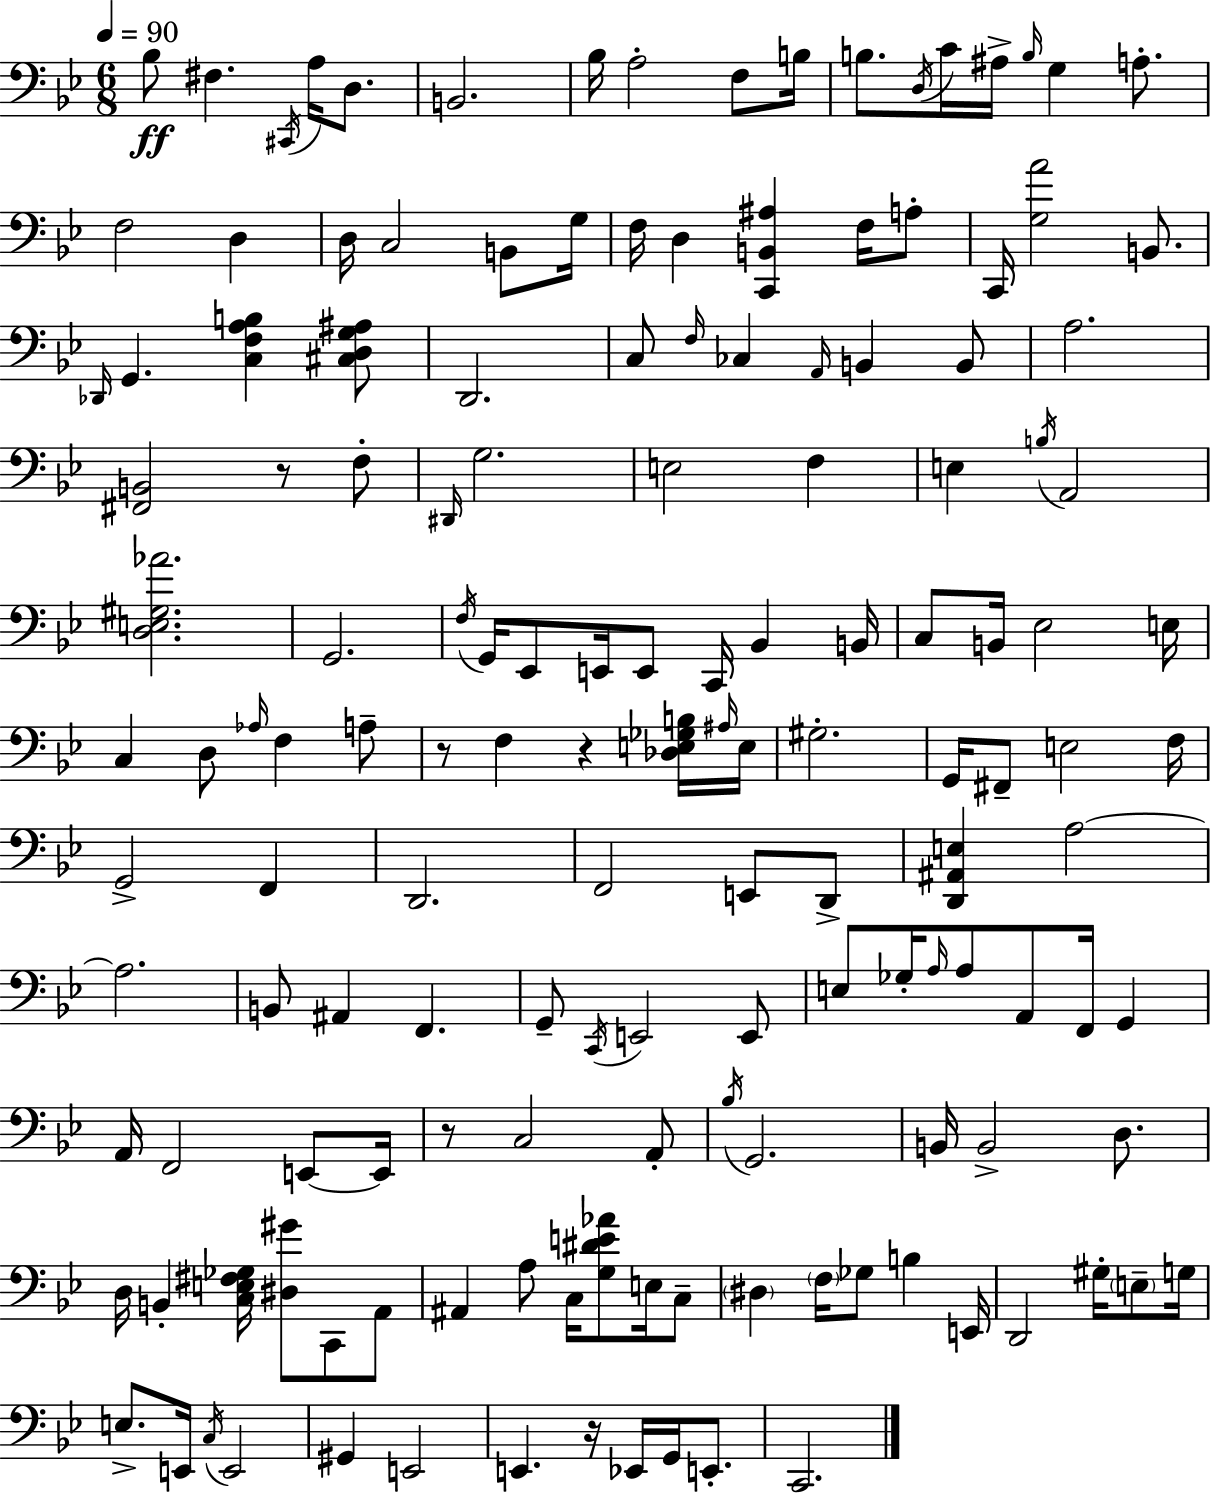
X:1
T:
M:6/8
L:1/8
Q:1/4=90
K:Gm clef=bass
!ff!B, ^F,3 {/^C,,/2} A,/2 D,3/2 | =B,,6 | B,/2 .A,4 F, =B,/2 | =B,3/2 {/D,/2} C/2 !accent!^A,/2 {=B,/2} G,2 .=A,3/2 |
F,4 D,2 | D,/2 C,4 =B,, G,/2 | F,/2 D,2 [C,,=B,,^A,]2 F,/2 .=A, | C,,/2 [G,A]4 =B,,3/2 |
{_D,,/2} G,,3 [C,F,A,=B,]2 [^C,=D,G,^A,] | D,,6 | C, {F,/2} _C,2 {A,,/2} =B,,2 =B,, | A,6 |
[^F,,=B,,]4 z .=F, | {^D,,/2} G,6 | =E,4 F,2 | =E,2 {/=B,/2} A,,4 |
[D,=E,^G,_A]6 | G,,6 | {/F,/2} G,,/2 E,, =E,,/2 =E,, C,,/2 B,,2 =B,,/2 | C, =B,,/2 E,4 =E,/2 |
C,2 D, {_A,/2} F,2 !tenuto!=A, | z F,2 z2 [_D,=E,_G,=B,]/2 {^A,/2} =E,/2 | .^G,6 | G,,/2 !tenuto!^F,, =E,4 =F,/2 |
!accent!G,,4 F,,2 | D,,6 | F,,4 =E,, !accent!D,, | [D,,^A,,=E,]2 =A,4- |
A,6 | =B,, ^A,,2 F,,3 | !tenuto!G,, {/C,,/2} =E,,4 =E,, | =E, ._G,/2 {A,/2} A, A,, F,,/2 =G,,2 |
A,,/2 F,,4 =E,,- =E,,/2 | z C,4 .A,, | {/B,/2} G,,6 | =B,,/2 !accent!=B,,4 D,3/2 |
D,/2 .=B,,2 [C,=E,^F,_G,]/2 [^D,^G] C,, A,, | ^A,,2 =A, C,/2 [G,^D=E_A] =E,/2 !tenuto!C, | ^D,2 F,/2 _G, =B,2 =E,,/2 | D,,4 .^G,/2 !tenuto!=E, =G,/2 |
!accent!=E,3/2 =E,,/2 {/C,/2} =E,,4 | ^G,,2 =E,,4 | =E,,3 z/2 _E,,/2 G,,/2 .=E,,3/2 | C,,6 |]